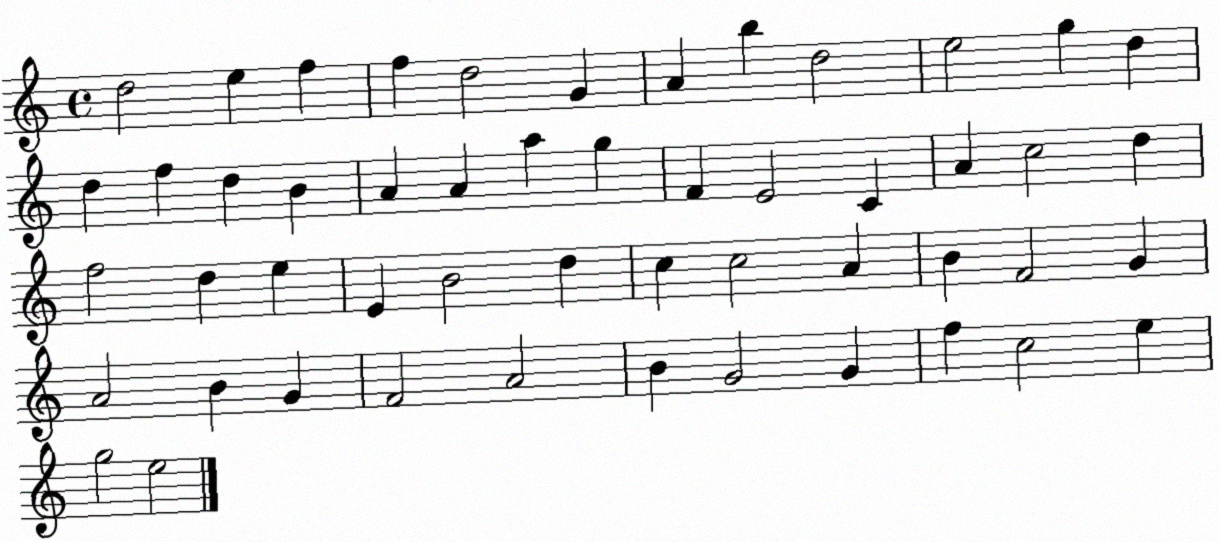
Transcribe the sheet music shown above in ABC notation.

X:1
T:
M:C
L:1/8
K:C
d4 e2 f2 | f2 d4 G2 | A2 b2 d4 | e4 g2 d2 |
d2 f2 d2 B2 | A2 A2 a2 g2 | F2 E4 C2 | A2 c4 d2 |
f4 d2 e2 | E2 B4 d2 | c2 c4 A2 | B2 F4 G2 |
A4 B2 G2 | F4 A4 | B2 G4 G2 | f2 c4 e2 |
g4 e4 |]